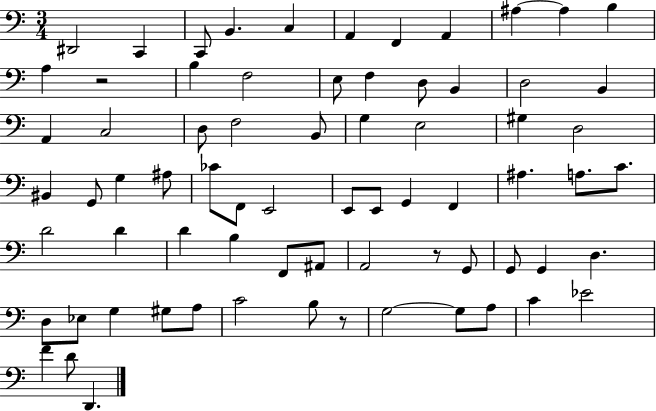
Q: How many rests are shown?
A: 3